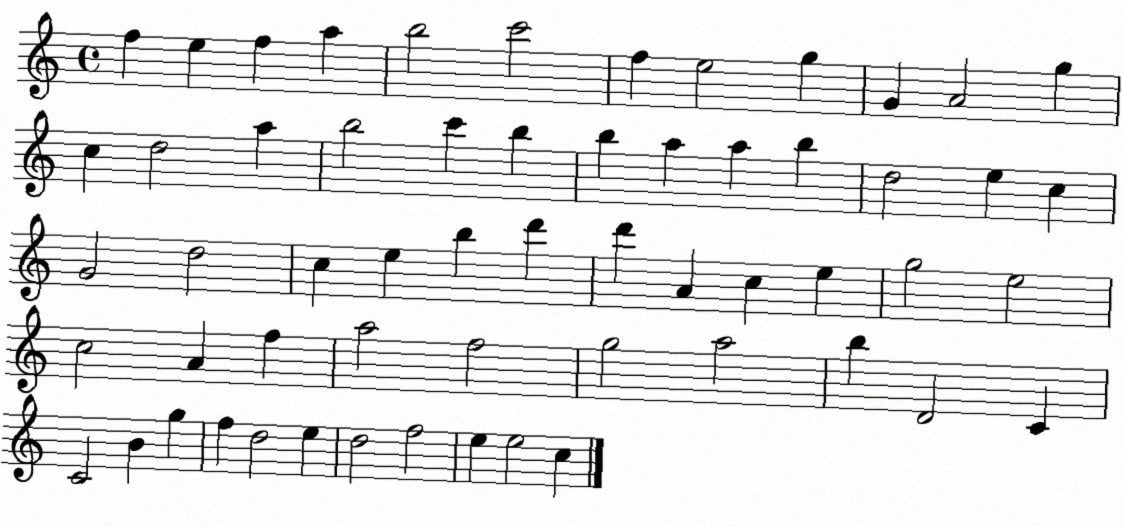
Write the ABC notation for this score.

X:1
T:
M:C
L:1/8
K:C
f2 e2 f2 a2 | b4 c'4 | f2 e4 g2 | G2 A4 g2 |
c2 d4 a2 | b4 c'2 b2 | b2 a2 a2 b2 | d4 e2 c2 |
G4 d4 | c2 e2 b2 d'2 | d'2 A2 c2 e2 | g4 e4 |
c4 A2 f2 | a4 f4 | g4 a4 | b2 D4 C2 |
C4 B2 g2 | f2 d4 e2 | d4 f4 | e2 e4 c2 |]